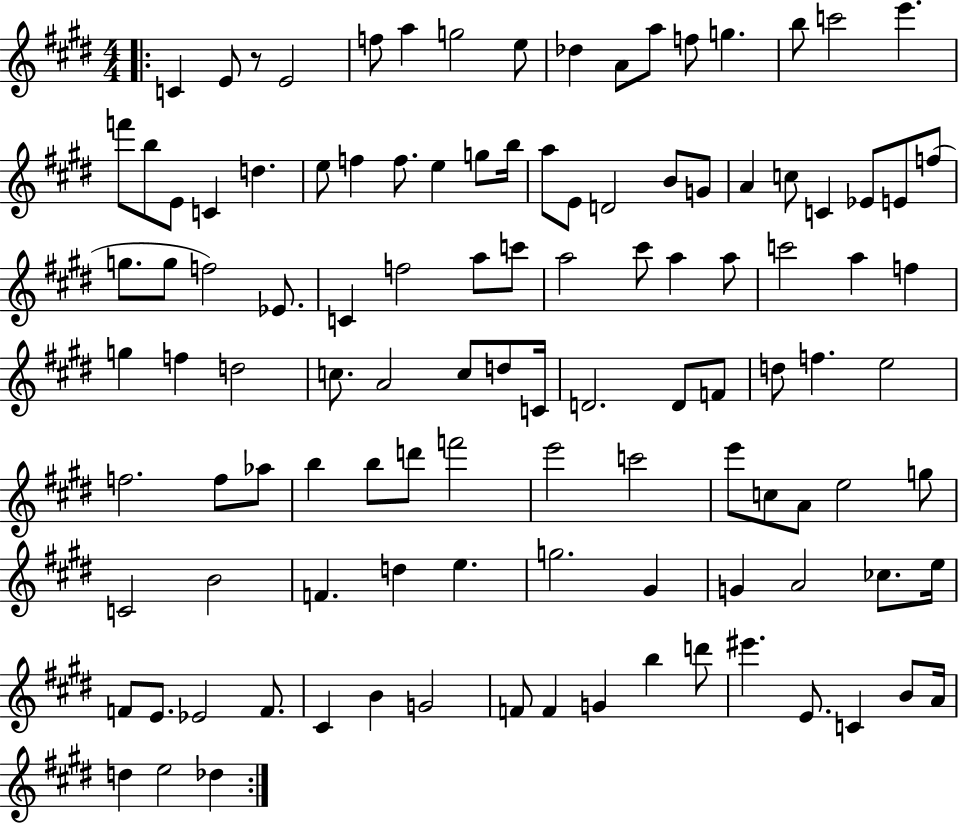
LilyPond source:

{
  \clef treble
  \numericTimeSignature
  \time 4/4
  \key e \major
  \repeat volta 2 { \bar ".|:" c'4 e'8 r8 e'2 | f''8 a''4 g''2 e''8 | des''4 a'8 a''8 f''8 g''4. | b''8 c'''2 e'''4. | \break f'''8 b''8 e'8 c'4 d''4. | e''8 f''4 f''8. e''4 g''8 b''16 | a''8 e'8 d'2 b'8 g'8 | a'4 c''8 c'4 ees'8 e'8 f''8( | \break g''8. g''8 f''2) ees'8. | c'4 f''2 a''8 c'''8 | a''2 cis'''8 a''4 a''8 | c'''2 a''4 f''4 | \break g''4 f''4 d''2 | c''8. a'2 c''8 d''8 c'16 | d'2. d'8 f'8 | d''8 f''4. e''2 | \break f''2. f''8 aes''8 | b''4 b''8 d'''8 f'''2 | e'''2 c'''2 | e'''8 c''8 a'8 e''2 g''8 | \break c'2 b'2 | f'4. d''4 e''4. | g''2. gis'4 | g'4 a'2 ces''8. e''16 | \break f'8 e'8. ees'2 f'8. | cis'4 b'4 g'2 | f'8 f'4 g'4 b''4 d'''8 | eis'''4. e'8. c'4 b'8 a'16 | \break d''4 e''2 des''4 | }
}